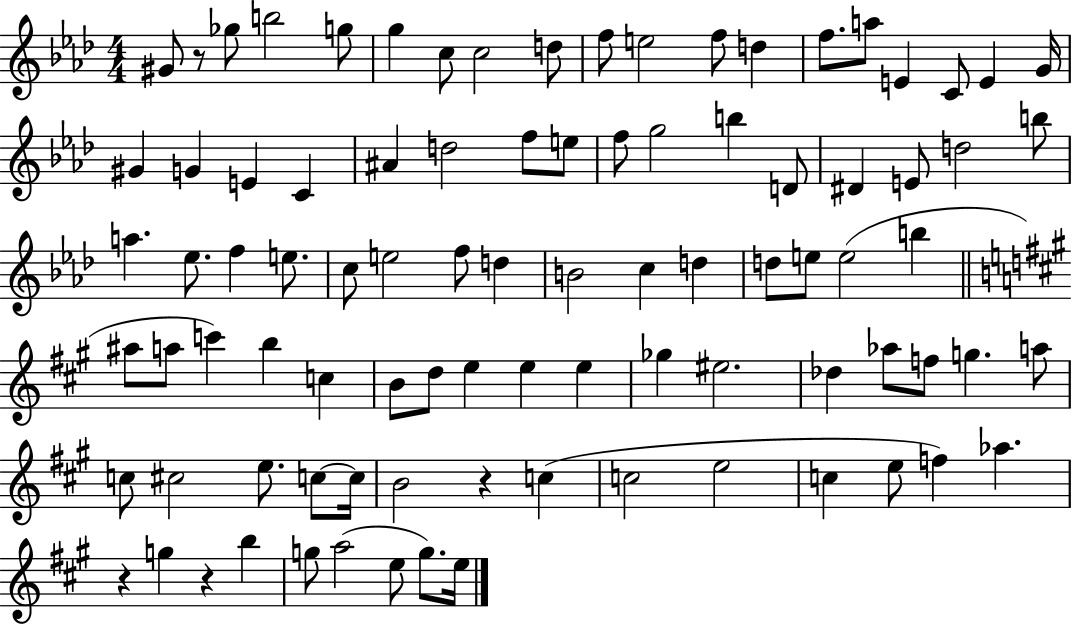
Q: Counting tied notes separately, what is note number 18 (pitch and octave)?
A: G4